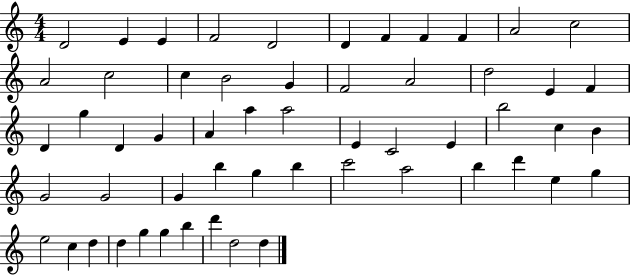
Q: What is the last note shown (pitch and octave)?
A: D5